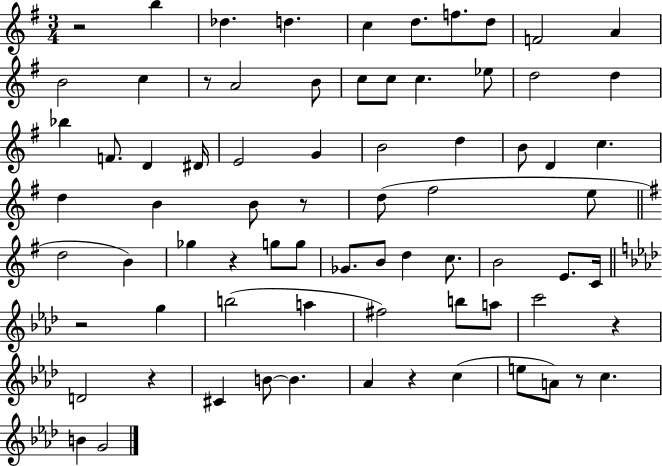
X:1
T:
M:3/4
L:1/8
K:G
z4 b2 | _d3 =d3 | c2 d3/2 =f3/2 d | =F4 A2 |
B4 c2 | z A4 B | c c c3 _e | d4 d2 |
_b2 =F3/2 D2 ^D/2 | E4 G2 | B4 d2 | B D2 c3 |
d2 B2 B z | (d f4 e ||
K:Em
d4 B2) | _g2 z2 =g =g | _G3/2 B d2 c3/2 | B4 E3/2 C/2 ||
K:Fm
z4 g2 | (=b4 =a2 | ^f4) =b =a | c'4 z2 |
=D4 z2 | ^C2 =B- =B3 | A2 z2 (c2 | =e =A) z c3 |
=B2 G4 |]